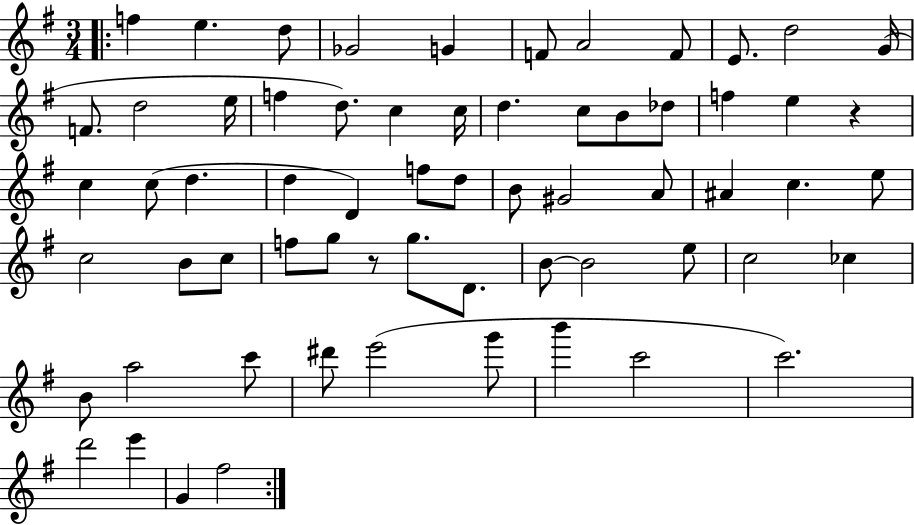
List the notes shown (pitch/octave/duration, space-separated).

F5/q E5/q. D5/e Gb4/h G4/q F4/e A4/h F4/e E4/e. D5/h G4/s F4/e. D5/h E5/s F5/q D5/e. C5/q C5/s D5/q. C5/e B4/e Db5/e F5/q E5/q R/q C5/q C5/e D5/q. D5/q D4/q F5/e D5/e B4/e G#4/h A4/e A#4/q C5/q. E5/e C5/h B4/e C5/e F5/e G5/e R/e G5/e. D4/e. B4/e B4/h E5/e C5/h Cb5/q B4/e A5/h C6/e D#6/e E6/h G6/e B6/q C6/h C6/h. D6/h E6/q G4/q F#5/h